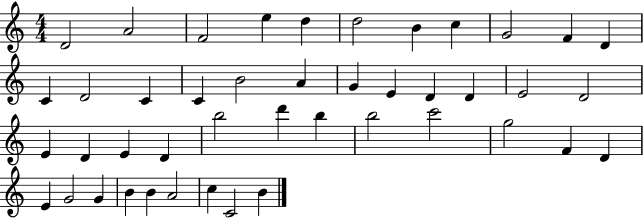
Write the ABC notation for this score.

X:1
T:
M:4/4
L:1/8
K:C
D4 A4 | F4 e2 d2 | d4 B2 c2 | G4 F2 D2 |
C2 D4 C2 | C2 B4 A2 | G2 E2 D2 D2 | E4 D4 |
E2 D2 E2 D2 | b4 d'2 b2 | b4 c'4 | g4 F2 D2 |
E2 G4 G2 | B2 B2 A4 | c2 C4 B2 |]